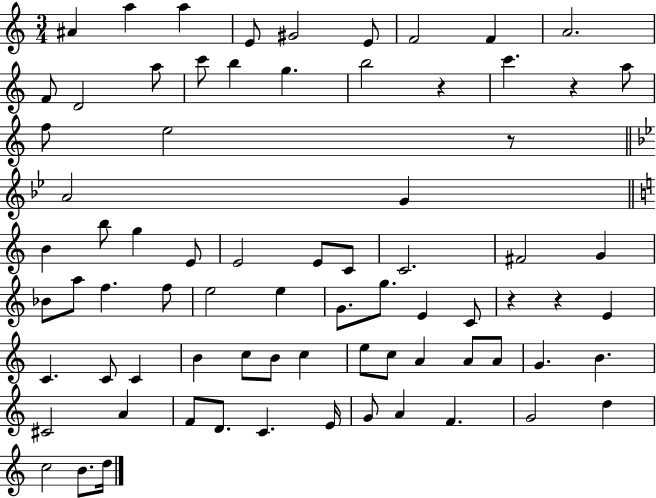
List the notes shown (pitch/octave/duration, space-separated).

A#4/q A5/q A5/q E4/e G#4/h E4/e F4/h F4/q A4/h. F4/e D4/h A5/e C6/e B5/q G5/q. B5/h R/q C6/q. R/q A5/e F5/e E5/h R/e A4/h G4/q B4/q B5/e G5/q E4/e E4/h E4/e C4/e C4/h. F#4/h G4/q Bb4/e A5/e F5/q. F5/e E5/h E5/q G4/e. G5/e. E4/q C4/e R/q R/q E4/q C4/q. C4/e C4/q B4/q C5/e B4/e C5/q E5/e C5/e A4/q A4/e A4/e G4/q. B4/q. C#4/h A4/q F4/e D4/e. C4/q. E4/s G4/e A4/q F4/q. G4/h D5/q C5/h B4/e. D5/s